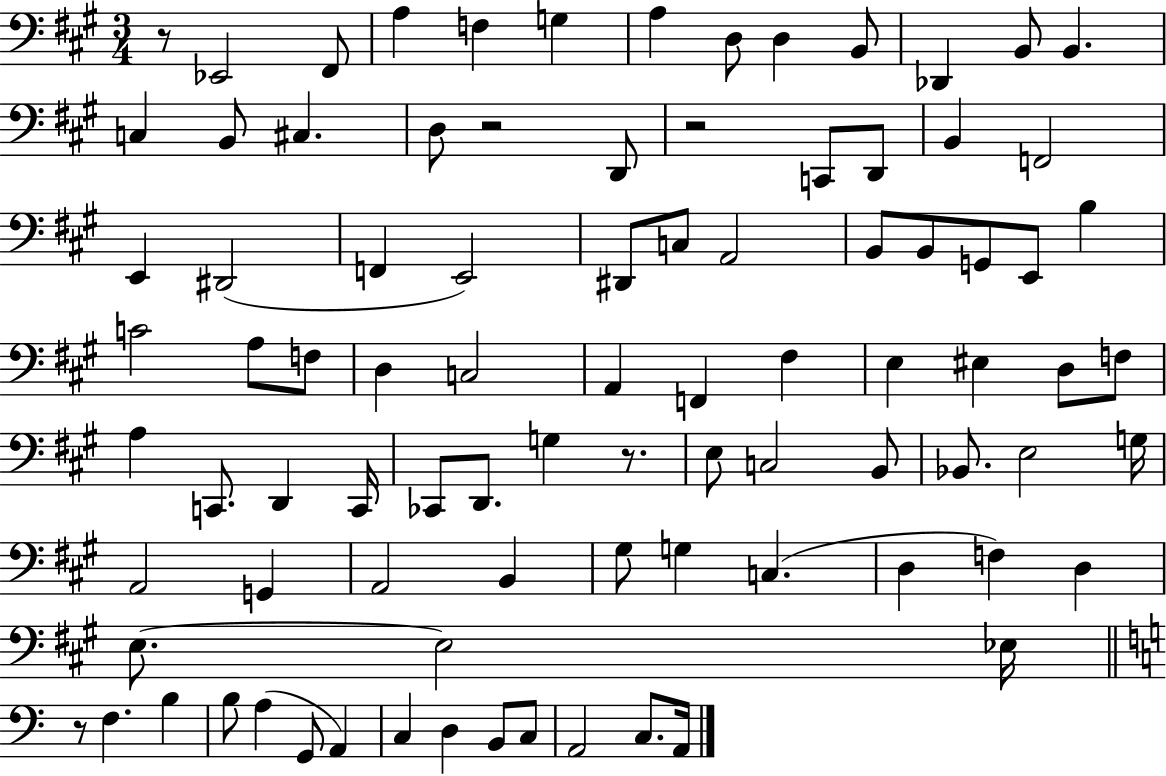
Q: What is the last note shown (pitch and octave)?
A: A2